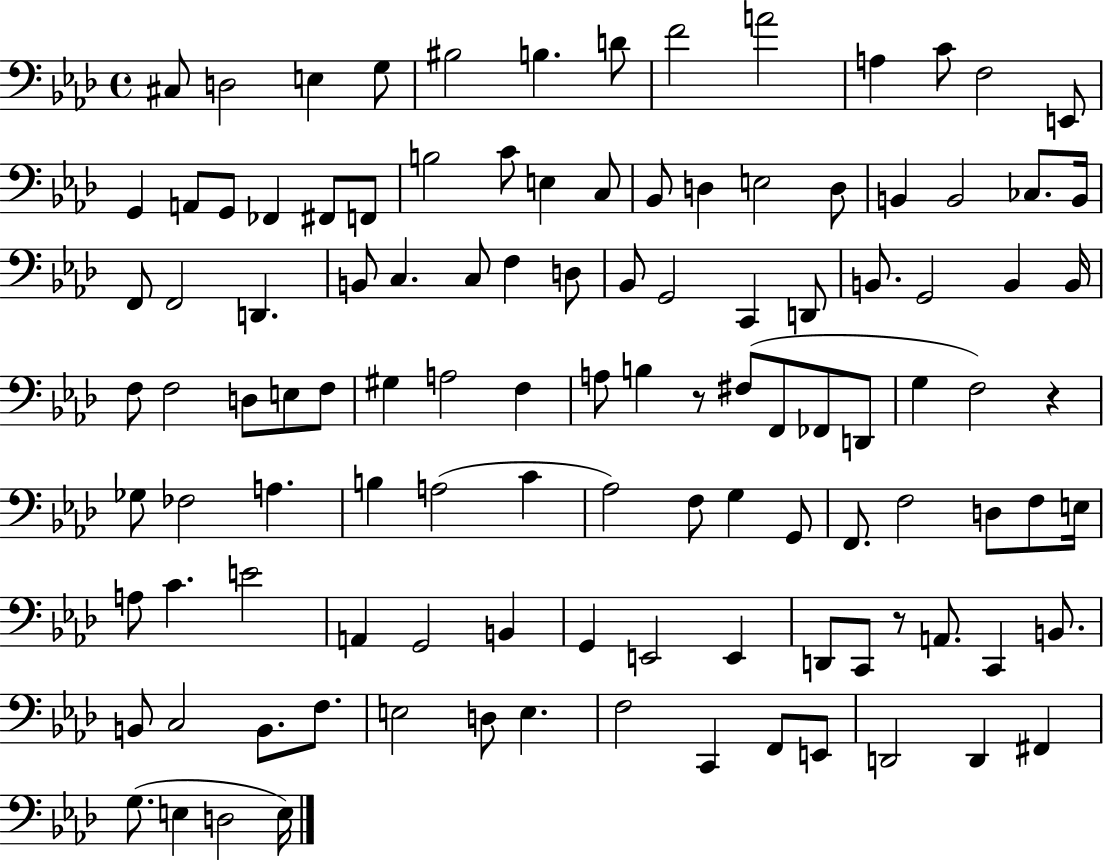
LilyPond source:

{
  \clef bass
  \time 4/4
  \defaultTimeSignature
  \key aes \major
  cis8 d2 e4 g8 | bis2 b4. d'8 | f'2 a'2 | a4 c'8 f2 e,8 | \break g,4 a,8 g,8 fes,4 fis,8 f,8 | b2 c'8 e4 c8 | bes,8 d4 e2 d8 | b,4 b,2 ces8. b,16 | \break f,8 f,2 d,4. | b,8 c4. c8 f4 d8 | bes,8 g,2 c,4 d,8 | b,8. g,2 b,4 b,16 | \break f8 f2 d8 e8 f8 | gis4 a2 f4 | a8 b4 r8 fis8( f,8 fes,8 d,8 | g4 f2) r4 | \break ges8 fes2 a4. | b4 a2( c'4 | aes2) f8 g4 g,8 | f,8. f2 d8 f8 e16 | \break a8 c'4. e'2 | a,4 g,2 b,4 | g,4 e,2 e,4 | d,8 c,8 r8 a,8. c,4 b,8. | \break b,8 c2 b,8. f8. | e2 d8 e4. | f2 c,4 f,8 e,8 | d,2 d,4 fis,4 | \break g8.( e4 d2 e16) | \bar "|."
}